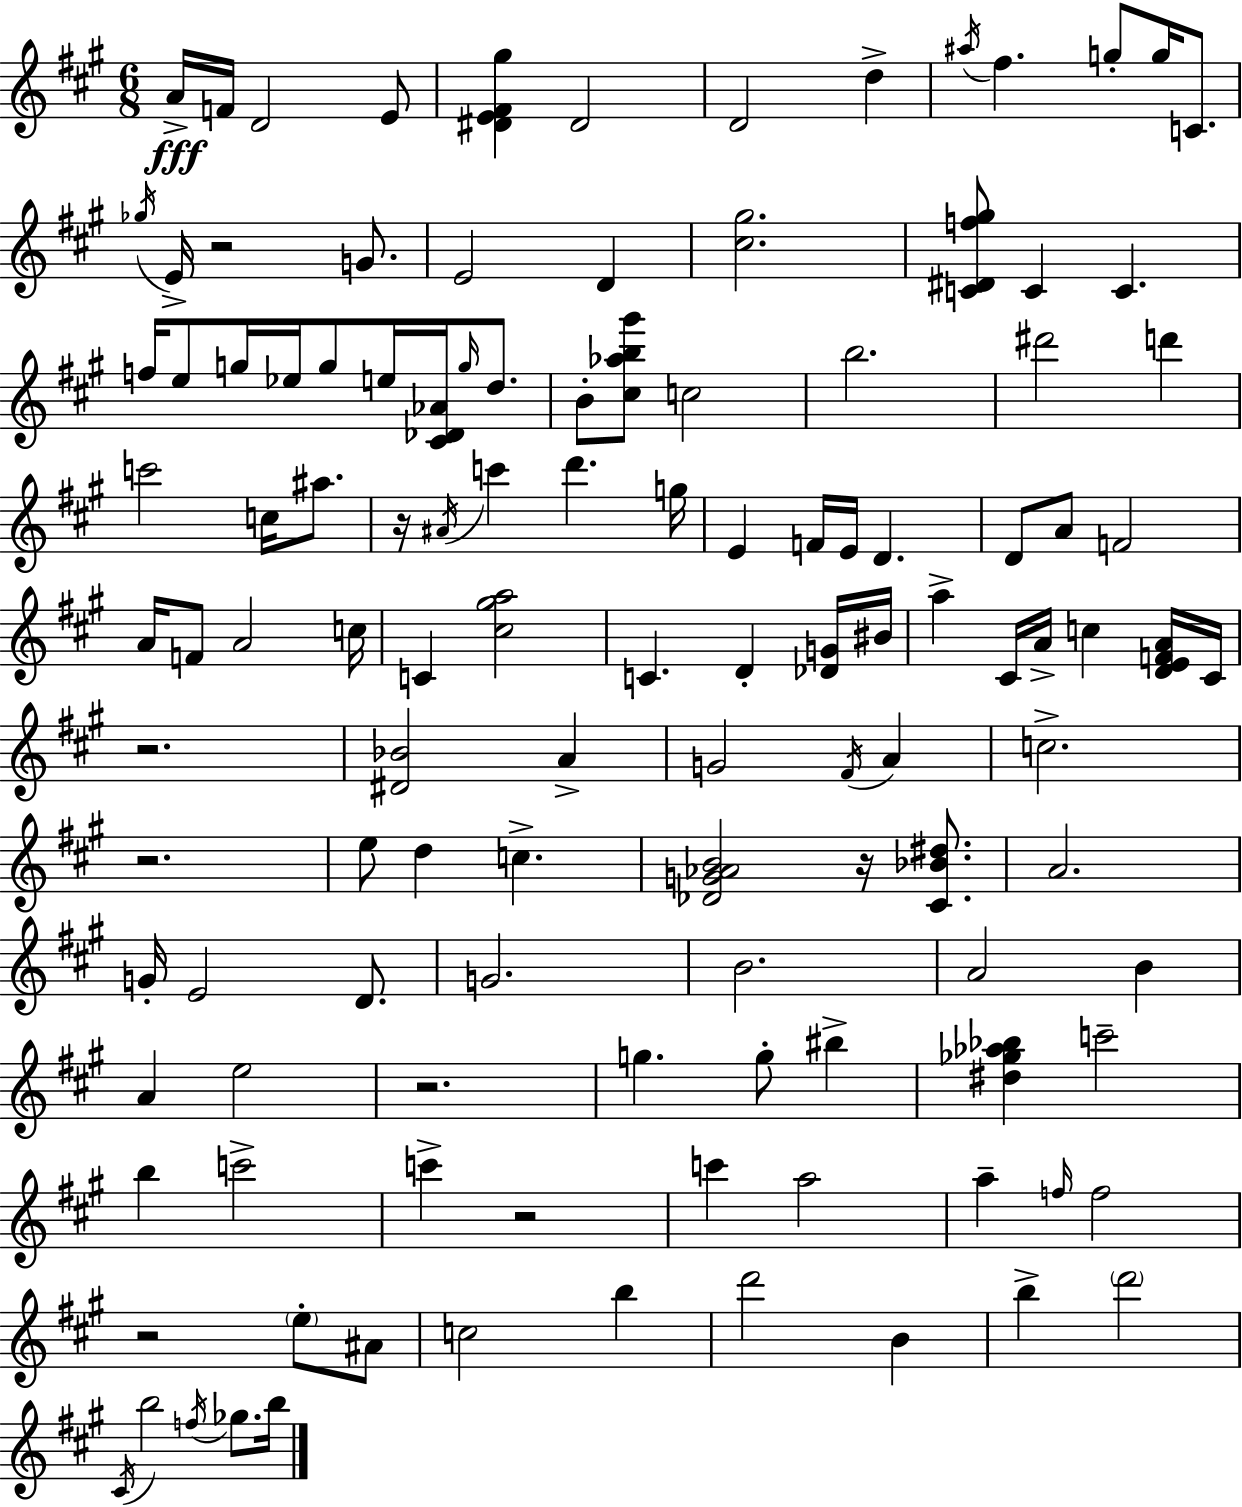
A4/s F4/s D4/h E4/e [D#4,E4,F#4,G#5]/q D#4/h D4/h D5/q {A#5/s} F#5/q. G5/e G5/s C4/e. {Gb5/s} E4/s R/h G4/e. E4/h D4/q [C#5,G#5]/h. [C4,D#4,F5,G#5]/e C4/q C4/q. F5/s E5/e G5/s Eb5/s G5/e E5/s [C#4,Db4,Ab4]/s {G5/s} D5/e. B4/e [C#5,Ab5,B5,G#6]/e C5/h B5/h. D#6/h D6/q C6/h C5/s A#5/e. R/s {A#4/s} C6/q D6/q. G5/s E4/q F4/s E4/s D4/q. D4/e A4/e F4/h A4/s F4/e A4/h C5/s C4/q [C#5,G#5,A5]/h C4/q. D4/q [Db4,G4]/s B#4/s A5/q C#4/s A4/s C5/q [D4,E4,F4,A4]/s C#4/s R/h. [D#4,Bb4]/h A4/q G4/h {F#4/s} A4/q C5/h. R/h. E5/e D5/q C5/q. [Db4,G4,Ab4,B4]/h R/s [C#4,Bb4,D#5]/e. A4/h. G4/s E4/h D4/e. G4/h. B4/h. A4/h B4/q A4/q E5/h R/h. G5/q. G5/e B#5/q [D#5,Gb5,Ab5,Bb5]/q C6/h B5/q C6/h C6/q R/h C6/q A5/h A5/q {F5/s} F5/h R/h E5/e A#4/e C5/h B5/q D6/h B4/q B5/q D6/h {C#4/s} B5/h {F5/s} Gb5/e. B5/s